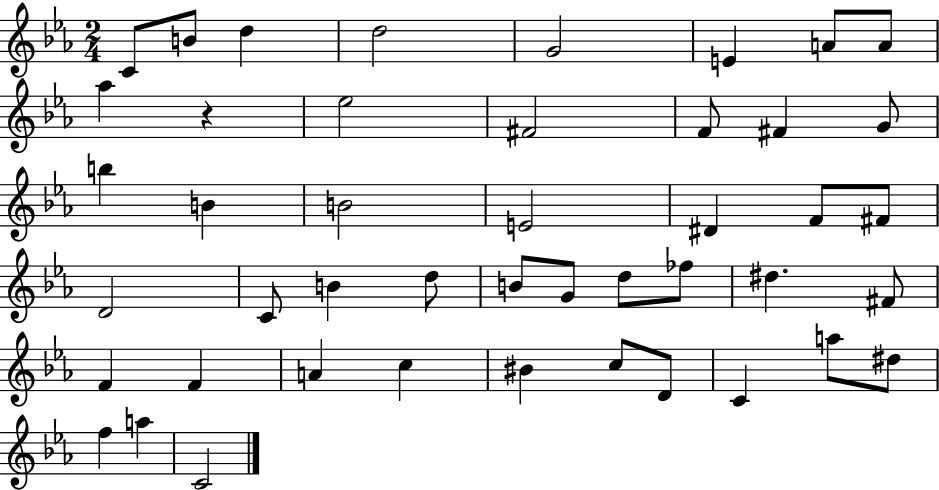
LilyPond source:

{
  \clef treble
  \numericTimeSignature
  \time 2/4
  \key ees \major
  c'8 b'8 d''4 | d''2 | g'2 | e'4 a'8 a'8 | \break aes''4 r4 | ees''2 | fis'2 | f'8 fis'4 g'8 | \break b''4 b'4 | b'2 | e'2 | dis'4 f'8 fis'8 | \break d'2 | c'8 b'4 d''8 | b'8 g'8 d''8 fes''8 | dis''4. fis'8 | \break f'4 f'4 | a'4 c''4 | bis'4 c''8 d'8 | c'4 a''8 dis''8 | \break f''4 a''4 | c'2 | \bar "|."
}